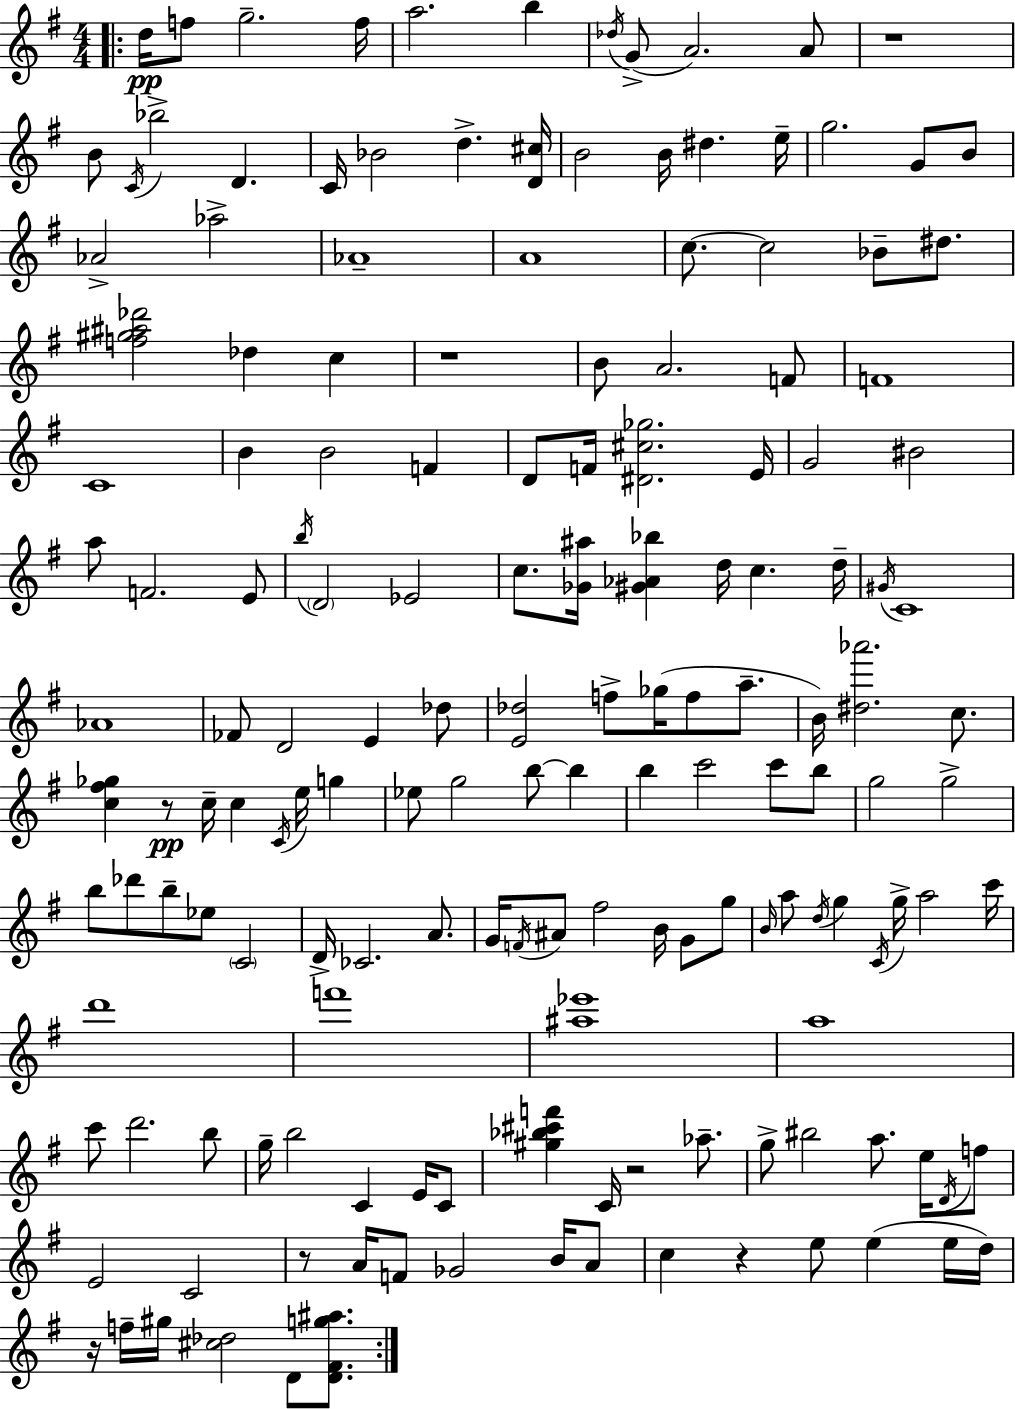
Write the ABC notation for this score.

X:1
T:
M:4/4
L:1/8
K:Em
|: !pp!d/2 =f !tenuto!g6 =f/2 | a6 b2 | {/_d/2} (!accent!G A6) A | z8 |
B {/C/2} !accent!_b4 D3 | C/2 _B4 !accent!d3 [D^c]/2 | B4 B/2 ^d3 !tenuto!e/2 | g6 G B |
!accent!_A4 !accent!_a4 | !tenuto!_A8 | A8 | c3/2- c4 !tenuto!_B ^d3/2 |
[=f^g^a_d']4 _d2 c2 | z8 | B A6 =F | =F8 |
C8 | B2 B4 =F2 | D =F/2 [^D^c_g]6 E/2 | G4 ^B4 |
a =F6 E | {/b/2} D4 _E4 | c3/2 [_G^a]/2 [^G_A_b]2 d/2 c3 !tenuto!d/2 | {/^G/2} C8 |
_A8 | _F D4 E2 _d | [E_d]4 !accent!=f (_g/2 =f !tenuto!a3/2 | B/2) [^d_a']6 c3/2 |
[cf_g]2 !pp!z !tenuto!c/2 c2 {/C/2} e/2 =g2 | _e g4 b- b2 | b2 c'4 c' b | g4 !accent!g4 |
b _d' !tenuto!b _e C4 | !accent!D/2 _C6 A3/2 | G/2 {/=F/2} ^A ^f4 B/2 G g | {B/2} a {/d/2} g2 {/C/2} !accent!g/2 a4 c'/2 |
d'8 | =f'8 | [^a_e']8 | a8 |
c' d'6 b | !tenuto!g/2 b4 C2 E/2 C | [^g_b^c'=f']2 =C/2 z4 !tenuto!_a3/2 | !accent!g ^b4 a3/2 e/2 {/D/2} =f |
E4 C4 | z A/2 =F _G4 B/2 A | c2 z2 e (e2 e/2 d/2) | z/2 !tenuto!=f/2 ^g/2 [^c_d]4 =D [=D^F=g^a]3/2 :|